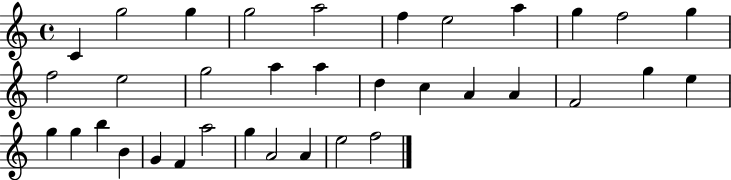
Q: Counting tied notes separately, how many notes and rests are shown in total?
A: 35